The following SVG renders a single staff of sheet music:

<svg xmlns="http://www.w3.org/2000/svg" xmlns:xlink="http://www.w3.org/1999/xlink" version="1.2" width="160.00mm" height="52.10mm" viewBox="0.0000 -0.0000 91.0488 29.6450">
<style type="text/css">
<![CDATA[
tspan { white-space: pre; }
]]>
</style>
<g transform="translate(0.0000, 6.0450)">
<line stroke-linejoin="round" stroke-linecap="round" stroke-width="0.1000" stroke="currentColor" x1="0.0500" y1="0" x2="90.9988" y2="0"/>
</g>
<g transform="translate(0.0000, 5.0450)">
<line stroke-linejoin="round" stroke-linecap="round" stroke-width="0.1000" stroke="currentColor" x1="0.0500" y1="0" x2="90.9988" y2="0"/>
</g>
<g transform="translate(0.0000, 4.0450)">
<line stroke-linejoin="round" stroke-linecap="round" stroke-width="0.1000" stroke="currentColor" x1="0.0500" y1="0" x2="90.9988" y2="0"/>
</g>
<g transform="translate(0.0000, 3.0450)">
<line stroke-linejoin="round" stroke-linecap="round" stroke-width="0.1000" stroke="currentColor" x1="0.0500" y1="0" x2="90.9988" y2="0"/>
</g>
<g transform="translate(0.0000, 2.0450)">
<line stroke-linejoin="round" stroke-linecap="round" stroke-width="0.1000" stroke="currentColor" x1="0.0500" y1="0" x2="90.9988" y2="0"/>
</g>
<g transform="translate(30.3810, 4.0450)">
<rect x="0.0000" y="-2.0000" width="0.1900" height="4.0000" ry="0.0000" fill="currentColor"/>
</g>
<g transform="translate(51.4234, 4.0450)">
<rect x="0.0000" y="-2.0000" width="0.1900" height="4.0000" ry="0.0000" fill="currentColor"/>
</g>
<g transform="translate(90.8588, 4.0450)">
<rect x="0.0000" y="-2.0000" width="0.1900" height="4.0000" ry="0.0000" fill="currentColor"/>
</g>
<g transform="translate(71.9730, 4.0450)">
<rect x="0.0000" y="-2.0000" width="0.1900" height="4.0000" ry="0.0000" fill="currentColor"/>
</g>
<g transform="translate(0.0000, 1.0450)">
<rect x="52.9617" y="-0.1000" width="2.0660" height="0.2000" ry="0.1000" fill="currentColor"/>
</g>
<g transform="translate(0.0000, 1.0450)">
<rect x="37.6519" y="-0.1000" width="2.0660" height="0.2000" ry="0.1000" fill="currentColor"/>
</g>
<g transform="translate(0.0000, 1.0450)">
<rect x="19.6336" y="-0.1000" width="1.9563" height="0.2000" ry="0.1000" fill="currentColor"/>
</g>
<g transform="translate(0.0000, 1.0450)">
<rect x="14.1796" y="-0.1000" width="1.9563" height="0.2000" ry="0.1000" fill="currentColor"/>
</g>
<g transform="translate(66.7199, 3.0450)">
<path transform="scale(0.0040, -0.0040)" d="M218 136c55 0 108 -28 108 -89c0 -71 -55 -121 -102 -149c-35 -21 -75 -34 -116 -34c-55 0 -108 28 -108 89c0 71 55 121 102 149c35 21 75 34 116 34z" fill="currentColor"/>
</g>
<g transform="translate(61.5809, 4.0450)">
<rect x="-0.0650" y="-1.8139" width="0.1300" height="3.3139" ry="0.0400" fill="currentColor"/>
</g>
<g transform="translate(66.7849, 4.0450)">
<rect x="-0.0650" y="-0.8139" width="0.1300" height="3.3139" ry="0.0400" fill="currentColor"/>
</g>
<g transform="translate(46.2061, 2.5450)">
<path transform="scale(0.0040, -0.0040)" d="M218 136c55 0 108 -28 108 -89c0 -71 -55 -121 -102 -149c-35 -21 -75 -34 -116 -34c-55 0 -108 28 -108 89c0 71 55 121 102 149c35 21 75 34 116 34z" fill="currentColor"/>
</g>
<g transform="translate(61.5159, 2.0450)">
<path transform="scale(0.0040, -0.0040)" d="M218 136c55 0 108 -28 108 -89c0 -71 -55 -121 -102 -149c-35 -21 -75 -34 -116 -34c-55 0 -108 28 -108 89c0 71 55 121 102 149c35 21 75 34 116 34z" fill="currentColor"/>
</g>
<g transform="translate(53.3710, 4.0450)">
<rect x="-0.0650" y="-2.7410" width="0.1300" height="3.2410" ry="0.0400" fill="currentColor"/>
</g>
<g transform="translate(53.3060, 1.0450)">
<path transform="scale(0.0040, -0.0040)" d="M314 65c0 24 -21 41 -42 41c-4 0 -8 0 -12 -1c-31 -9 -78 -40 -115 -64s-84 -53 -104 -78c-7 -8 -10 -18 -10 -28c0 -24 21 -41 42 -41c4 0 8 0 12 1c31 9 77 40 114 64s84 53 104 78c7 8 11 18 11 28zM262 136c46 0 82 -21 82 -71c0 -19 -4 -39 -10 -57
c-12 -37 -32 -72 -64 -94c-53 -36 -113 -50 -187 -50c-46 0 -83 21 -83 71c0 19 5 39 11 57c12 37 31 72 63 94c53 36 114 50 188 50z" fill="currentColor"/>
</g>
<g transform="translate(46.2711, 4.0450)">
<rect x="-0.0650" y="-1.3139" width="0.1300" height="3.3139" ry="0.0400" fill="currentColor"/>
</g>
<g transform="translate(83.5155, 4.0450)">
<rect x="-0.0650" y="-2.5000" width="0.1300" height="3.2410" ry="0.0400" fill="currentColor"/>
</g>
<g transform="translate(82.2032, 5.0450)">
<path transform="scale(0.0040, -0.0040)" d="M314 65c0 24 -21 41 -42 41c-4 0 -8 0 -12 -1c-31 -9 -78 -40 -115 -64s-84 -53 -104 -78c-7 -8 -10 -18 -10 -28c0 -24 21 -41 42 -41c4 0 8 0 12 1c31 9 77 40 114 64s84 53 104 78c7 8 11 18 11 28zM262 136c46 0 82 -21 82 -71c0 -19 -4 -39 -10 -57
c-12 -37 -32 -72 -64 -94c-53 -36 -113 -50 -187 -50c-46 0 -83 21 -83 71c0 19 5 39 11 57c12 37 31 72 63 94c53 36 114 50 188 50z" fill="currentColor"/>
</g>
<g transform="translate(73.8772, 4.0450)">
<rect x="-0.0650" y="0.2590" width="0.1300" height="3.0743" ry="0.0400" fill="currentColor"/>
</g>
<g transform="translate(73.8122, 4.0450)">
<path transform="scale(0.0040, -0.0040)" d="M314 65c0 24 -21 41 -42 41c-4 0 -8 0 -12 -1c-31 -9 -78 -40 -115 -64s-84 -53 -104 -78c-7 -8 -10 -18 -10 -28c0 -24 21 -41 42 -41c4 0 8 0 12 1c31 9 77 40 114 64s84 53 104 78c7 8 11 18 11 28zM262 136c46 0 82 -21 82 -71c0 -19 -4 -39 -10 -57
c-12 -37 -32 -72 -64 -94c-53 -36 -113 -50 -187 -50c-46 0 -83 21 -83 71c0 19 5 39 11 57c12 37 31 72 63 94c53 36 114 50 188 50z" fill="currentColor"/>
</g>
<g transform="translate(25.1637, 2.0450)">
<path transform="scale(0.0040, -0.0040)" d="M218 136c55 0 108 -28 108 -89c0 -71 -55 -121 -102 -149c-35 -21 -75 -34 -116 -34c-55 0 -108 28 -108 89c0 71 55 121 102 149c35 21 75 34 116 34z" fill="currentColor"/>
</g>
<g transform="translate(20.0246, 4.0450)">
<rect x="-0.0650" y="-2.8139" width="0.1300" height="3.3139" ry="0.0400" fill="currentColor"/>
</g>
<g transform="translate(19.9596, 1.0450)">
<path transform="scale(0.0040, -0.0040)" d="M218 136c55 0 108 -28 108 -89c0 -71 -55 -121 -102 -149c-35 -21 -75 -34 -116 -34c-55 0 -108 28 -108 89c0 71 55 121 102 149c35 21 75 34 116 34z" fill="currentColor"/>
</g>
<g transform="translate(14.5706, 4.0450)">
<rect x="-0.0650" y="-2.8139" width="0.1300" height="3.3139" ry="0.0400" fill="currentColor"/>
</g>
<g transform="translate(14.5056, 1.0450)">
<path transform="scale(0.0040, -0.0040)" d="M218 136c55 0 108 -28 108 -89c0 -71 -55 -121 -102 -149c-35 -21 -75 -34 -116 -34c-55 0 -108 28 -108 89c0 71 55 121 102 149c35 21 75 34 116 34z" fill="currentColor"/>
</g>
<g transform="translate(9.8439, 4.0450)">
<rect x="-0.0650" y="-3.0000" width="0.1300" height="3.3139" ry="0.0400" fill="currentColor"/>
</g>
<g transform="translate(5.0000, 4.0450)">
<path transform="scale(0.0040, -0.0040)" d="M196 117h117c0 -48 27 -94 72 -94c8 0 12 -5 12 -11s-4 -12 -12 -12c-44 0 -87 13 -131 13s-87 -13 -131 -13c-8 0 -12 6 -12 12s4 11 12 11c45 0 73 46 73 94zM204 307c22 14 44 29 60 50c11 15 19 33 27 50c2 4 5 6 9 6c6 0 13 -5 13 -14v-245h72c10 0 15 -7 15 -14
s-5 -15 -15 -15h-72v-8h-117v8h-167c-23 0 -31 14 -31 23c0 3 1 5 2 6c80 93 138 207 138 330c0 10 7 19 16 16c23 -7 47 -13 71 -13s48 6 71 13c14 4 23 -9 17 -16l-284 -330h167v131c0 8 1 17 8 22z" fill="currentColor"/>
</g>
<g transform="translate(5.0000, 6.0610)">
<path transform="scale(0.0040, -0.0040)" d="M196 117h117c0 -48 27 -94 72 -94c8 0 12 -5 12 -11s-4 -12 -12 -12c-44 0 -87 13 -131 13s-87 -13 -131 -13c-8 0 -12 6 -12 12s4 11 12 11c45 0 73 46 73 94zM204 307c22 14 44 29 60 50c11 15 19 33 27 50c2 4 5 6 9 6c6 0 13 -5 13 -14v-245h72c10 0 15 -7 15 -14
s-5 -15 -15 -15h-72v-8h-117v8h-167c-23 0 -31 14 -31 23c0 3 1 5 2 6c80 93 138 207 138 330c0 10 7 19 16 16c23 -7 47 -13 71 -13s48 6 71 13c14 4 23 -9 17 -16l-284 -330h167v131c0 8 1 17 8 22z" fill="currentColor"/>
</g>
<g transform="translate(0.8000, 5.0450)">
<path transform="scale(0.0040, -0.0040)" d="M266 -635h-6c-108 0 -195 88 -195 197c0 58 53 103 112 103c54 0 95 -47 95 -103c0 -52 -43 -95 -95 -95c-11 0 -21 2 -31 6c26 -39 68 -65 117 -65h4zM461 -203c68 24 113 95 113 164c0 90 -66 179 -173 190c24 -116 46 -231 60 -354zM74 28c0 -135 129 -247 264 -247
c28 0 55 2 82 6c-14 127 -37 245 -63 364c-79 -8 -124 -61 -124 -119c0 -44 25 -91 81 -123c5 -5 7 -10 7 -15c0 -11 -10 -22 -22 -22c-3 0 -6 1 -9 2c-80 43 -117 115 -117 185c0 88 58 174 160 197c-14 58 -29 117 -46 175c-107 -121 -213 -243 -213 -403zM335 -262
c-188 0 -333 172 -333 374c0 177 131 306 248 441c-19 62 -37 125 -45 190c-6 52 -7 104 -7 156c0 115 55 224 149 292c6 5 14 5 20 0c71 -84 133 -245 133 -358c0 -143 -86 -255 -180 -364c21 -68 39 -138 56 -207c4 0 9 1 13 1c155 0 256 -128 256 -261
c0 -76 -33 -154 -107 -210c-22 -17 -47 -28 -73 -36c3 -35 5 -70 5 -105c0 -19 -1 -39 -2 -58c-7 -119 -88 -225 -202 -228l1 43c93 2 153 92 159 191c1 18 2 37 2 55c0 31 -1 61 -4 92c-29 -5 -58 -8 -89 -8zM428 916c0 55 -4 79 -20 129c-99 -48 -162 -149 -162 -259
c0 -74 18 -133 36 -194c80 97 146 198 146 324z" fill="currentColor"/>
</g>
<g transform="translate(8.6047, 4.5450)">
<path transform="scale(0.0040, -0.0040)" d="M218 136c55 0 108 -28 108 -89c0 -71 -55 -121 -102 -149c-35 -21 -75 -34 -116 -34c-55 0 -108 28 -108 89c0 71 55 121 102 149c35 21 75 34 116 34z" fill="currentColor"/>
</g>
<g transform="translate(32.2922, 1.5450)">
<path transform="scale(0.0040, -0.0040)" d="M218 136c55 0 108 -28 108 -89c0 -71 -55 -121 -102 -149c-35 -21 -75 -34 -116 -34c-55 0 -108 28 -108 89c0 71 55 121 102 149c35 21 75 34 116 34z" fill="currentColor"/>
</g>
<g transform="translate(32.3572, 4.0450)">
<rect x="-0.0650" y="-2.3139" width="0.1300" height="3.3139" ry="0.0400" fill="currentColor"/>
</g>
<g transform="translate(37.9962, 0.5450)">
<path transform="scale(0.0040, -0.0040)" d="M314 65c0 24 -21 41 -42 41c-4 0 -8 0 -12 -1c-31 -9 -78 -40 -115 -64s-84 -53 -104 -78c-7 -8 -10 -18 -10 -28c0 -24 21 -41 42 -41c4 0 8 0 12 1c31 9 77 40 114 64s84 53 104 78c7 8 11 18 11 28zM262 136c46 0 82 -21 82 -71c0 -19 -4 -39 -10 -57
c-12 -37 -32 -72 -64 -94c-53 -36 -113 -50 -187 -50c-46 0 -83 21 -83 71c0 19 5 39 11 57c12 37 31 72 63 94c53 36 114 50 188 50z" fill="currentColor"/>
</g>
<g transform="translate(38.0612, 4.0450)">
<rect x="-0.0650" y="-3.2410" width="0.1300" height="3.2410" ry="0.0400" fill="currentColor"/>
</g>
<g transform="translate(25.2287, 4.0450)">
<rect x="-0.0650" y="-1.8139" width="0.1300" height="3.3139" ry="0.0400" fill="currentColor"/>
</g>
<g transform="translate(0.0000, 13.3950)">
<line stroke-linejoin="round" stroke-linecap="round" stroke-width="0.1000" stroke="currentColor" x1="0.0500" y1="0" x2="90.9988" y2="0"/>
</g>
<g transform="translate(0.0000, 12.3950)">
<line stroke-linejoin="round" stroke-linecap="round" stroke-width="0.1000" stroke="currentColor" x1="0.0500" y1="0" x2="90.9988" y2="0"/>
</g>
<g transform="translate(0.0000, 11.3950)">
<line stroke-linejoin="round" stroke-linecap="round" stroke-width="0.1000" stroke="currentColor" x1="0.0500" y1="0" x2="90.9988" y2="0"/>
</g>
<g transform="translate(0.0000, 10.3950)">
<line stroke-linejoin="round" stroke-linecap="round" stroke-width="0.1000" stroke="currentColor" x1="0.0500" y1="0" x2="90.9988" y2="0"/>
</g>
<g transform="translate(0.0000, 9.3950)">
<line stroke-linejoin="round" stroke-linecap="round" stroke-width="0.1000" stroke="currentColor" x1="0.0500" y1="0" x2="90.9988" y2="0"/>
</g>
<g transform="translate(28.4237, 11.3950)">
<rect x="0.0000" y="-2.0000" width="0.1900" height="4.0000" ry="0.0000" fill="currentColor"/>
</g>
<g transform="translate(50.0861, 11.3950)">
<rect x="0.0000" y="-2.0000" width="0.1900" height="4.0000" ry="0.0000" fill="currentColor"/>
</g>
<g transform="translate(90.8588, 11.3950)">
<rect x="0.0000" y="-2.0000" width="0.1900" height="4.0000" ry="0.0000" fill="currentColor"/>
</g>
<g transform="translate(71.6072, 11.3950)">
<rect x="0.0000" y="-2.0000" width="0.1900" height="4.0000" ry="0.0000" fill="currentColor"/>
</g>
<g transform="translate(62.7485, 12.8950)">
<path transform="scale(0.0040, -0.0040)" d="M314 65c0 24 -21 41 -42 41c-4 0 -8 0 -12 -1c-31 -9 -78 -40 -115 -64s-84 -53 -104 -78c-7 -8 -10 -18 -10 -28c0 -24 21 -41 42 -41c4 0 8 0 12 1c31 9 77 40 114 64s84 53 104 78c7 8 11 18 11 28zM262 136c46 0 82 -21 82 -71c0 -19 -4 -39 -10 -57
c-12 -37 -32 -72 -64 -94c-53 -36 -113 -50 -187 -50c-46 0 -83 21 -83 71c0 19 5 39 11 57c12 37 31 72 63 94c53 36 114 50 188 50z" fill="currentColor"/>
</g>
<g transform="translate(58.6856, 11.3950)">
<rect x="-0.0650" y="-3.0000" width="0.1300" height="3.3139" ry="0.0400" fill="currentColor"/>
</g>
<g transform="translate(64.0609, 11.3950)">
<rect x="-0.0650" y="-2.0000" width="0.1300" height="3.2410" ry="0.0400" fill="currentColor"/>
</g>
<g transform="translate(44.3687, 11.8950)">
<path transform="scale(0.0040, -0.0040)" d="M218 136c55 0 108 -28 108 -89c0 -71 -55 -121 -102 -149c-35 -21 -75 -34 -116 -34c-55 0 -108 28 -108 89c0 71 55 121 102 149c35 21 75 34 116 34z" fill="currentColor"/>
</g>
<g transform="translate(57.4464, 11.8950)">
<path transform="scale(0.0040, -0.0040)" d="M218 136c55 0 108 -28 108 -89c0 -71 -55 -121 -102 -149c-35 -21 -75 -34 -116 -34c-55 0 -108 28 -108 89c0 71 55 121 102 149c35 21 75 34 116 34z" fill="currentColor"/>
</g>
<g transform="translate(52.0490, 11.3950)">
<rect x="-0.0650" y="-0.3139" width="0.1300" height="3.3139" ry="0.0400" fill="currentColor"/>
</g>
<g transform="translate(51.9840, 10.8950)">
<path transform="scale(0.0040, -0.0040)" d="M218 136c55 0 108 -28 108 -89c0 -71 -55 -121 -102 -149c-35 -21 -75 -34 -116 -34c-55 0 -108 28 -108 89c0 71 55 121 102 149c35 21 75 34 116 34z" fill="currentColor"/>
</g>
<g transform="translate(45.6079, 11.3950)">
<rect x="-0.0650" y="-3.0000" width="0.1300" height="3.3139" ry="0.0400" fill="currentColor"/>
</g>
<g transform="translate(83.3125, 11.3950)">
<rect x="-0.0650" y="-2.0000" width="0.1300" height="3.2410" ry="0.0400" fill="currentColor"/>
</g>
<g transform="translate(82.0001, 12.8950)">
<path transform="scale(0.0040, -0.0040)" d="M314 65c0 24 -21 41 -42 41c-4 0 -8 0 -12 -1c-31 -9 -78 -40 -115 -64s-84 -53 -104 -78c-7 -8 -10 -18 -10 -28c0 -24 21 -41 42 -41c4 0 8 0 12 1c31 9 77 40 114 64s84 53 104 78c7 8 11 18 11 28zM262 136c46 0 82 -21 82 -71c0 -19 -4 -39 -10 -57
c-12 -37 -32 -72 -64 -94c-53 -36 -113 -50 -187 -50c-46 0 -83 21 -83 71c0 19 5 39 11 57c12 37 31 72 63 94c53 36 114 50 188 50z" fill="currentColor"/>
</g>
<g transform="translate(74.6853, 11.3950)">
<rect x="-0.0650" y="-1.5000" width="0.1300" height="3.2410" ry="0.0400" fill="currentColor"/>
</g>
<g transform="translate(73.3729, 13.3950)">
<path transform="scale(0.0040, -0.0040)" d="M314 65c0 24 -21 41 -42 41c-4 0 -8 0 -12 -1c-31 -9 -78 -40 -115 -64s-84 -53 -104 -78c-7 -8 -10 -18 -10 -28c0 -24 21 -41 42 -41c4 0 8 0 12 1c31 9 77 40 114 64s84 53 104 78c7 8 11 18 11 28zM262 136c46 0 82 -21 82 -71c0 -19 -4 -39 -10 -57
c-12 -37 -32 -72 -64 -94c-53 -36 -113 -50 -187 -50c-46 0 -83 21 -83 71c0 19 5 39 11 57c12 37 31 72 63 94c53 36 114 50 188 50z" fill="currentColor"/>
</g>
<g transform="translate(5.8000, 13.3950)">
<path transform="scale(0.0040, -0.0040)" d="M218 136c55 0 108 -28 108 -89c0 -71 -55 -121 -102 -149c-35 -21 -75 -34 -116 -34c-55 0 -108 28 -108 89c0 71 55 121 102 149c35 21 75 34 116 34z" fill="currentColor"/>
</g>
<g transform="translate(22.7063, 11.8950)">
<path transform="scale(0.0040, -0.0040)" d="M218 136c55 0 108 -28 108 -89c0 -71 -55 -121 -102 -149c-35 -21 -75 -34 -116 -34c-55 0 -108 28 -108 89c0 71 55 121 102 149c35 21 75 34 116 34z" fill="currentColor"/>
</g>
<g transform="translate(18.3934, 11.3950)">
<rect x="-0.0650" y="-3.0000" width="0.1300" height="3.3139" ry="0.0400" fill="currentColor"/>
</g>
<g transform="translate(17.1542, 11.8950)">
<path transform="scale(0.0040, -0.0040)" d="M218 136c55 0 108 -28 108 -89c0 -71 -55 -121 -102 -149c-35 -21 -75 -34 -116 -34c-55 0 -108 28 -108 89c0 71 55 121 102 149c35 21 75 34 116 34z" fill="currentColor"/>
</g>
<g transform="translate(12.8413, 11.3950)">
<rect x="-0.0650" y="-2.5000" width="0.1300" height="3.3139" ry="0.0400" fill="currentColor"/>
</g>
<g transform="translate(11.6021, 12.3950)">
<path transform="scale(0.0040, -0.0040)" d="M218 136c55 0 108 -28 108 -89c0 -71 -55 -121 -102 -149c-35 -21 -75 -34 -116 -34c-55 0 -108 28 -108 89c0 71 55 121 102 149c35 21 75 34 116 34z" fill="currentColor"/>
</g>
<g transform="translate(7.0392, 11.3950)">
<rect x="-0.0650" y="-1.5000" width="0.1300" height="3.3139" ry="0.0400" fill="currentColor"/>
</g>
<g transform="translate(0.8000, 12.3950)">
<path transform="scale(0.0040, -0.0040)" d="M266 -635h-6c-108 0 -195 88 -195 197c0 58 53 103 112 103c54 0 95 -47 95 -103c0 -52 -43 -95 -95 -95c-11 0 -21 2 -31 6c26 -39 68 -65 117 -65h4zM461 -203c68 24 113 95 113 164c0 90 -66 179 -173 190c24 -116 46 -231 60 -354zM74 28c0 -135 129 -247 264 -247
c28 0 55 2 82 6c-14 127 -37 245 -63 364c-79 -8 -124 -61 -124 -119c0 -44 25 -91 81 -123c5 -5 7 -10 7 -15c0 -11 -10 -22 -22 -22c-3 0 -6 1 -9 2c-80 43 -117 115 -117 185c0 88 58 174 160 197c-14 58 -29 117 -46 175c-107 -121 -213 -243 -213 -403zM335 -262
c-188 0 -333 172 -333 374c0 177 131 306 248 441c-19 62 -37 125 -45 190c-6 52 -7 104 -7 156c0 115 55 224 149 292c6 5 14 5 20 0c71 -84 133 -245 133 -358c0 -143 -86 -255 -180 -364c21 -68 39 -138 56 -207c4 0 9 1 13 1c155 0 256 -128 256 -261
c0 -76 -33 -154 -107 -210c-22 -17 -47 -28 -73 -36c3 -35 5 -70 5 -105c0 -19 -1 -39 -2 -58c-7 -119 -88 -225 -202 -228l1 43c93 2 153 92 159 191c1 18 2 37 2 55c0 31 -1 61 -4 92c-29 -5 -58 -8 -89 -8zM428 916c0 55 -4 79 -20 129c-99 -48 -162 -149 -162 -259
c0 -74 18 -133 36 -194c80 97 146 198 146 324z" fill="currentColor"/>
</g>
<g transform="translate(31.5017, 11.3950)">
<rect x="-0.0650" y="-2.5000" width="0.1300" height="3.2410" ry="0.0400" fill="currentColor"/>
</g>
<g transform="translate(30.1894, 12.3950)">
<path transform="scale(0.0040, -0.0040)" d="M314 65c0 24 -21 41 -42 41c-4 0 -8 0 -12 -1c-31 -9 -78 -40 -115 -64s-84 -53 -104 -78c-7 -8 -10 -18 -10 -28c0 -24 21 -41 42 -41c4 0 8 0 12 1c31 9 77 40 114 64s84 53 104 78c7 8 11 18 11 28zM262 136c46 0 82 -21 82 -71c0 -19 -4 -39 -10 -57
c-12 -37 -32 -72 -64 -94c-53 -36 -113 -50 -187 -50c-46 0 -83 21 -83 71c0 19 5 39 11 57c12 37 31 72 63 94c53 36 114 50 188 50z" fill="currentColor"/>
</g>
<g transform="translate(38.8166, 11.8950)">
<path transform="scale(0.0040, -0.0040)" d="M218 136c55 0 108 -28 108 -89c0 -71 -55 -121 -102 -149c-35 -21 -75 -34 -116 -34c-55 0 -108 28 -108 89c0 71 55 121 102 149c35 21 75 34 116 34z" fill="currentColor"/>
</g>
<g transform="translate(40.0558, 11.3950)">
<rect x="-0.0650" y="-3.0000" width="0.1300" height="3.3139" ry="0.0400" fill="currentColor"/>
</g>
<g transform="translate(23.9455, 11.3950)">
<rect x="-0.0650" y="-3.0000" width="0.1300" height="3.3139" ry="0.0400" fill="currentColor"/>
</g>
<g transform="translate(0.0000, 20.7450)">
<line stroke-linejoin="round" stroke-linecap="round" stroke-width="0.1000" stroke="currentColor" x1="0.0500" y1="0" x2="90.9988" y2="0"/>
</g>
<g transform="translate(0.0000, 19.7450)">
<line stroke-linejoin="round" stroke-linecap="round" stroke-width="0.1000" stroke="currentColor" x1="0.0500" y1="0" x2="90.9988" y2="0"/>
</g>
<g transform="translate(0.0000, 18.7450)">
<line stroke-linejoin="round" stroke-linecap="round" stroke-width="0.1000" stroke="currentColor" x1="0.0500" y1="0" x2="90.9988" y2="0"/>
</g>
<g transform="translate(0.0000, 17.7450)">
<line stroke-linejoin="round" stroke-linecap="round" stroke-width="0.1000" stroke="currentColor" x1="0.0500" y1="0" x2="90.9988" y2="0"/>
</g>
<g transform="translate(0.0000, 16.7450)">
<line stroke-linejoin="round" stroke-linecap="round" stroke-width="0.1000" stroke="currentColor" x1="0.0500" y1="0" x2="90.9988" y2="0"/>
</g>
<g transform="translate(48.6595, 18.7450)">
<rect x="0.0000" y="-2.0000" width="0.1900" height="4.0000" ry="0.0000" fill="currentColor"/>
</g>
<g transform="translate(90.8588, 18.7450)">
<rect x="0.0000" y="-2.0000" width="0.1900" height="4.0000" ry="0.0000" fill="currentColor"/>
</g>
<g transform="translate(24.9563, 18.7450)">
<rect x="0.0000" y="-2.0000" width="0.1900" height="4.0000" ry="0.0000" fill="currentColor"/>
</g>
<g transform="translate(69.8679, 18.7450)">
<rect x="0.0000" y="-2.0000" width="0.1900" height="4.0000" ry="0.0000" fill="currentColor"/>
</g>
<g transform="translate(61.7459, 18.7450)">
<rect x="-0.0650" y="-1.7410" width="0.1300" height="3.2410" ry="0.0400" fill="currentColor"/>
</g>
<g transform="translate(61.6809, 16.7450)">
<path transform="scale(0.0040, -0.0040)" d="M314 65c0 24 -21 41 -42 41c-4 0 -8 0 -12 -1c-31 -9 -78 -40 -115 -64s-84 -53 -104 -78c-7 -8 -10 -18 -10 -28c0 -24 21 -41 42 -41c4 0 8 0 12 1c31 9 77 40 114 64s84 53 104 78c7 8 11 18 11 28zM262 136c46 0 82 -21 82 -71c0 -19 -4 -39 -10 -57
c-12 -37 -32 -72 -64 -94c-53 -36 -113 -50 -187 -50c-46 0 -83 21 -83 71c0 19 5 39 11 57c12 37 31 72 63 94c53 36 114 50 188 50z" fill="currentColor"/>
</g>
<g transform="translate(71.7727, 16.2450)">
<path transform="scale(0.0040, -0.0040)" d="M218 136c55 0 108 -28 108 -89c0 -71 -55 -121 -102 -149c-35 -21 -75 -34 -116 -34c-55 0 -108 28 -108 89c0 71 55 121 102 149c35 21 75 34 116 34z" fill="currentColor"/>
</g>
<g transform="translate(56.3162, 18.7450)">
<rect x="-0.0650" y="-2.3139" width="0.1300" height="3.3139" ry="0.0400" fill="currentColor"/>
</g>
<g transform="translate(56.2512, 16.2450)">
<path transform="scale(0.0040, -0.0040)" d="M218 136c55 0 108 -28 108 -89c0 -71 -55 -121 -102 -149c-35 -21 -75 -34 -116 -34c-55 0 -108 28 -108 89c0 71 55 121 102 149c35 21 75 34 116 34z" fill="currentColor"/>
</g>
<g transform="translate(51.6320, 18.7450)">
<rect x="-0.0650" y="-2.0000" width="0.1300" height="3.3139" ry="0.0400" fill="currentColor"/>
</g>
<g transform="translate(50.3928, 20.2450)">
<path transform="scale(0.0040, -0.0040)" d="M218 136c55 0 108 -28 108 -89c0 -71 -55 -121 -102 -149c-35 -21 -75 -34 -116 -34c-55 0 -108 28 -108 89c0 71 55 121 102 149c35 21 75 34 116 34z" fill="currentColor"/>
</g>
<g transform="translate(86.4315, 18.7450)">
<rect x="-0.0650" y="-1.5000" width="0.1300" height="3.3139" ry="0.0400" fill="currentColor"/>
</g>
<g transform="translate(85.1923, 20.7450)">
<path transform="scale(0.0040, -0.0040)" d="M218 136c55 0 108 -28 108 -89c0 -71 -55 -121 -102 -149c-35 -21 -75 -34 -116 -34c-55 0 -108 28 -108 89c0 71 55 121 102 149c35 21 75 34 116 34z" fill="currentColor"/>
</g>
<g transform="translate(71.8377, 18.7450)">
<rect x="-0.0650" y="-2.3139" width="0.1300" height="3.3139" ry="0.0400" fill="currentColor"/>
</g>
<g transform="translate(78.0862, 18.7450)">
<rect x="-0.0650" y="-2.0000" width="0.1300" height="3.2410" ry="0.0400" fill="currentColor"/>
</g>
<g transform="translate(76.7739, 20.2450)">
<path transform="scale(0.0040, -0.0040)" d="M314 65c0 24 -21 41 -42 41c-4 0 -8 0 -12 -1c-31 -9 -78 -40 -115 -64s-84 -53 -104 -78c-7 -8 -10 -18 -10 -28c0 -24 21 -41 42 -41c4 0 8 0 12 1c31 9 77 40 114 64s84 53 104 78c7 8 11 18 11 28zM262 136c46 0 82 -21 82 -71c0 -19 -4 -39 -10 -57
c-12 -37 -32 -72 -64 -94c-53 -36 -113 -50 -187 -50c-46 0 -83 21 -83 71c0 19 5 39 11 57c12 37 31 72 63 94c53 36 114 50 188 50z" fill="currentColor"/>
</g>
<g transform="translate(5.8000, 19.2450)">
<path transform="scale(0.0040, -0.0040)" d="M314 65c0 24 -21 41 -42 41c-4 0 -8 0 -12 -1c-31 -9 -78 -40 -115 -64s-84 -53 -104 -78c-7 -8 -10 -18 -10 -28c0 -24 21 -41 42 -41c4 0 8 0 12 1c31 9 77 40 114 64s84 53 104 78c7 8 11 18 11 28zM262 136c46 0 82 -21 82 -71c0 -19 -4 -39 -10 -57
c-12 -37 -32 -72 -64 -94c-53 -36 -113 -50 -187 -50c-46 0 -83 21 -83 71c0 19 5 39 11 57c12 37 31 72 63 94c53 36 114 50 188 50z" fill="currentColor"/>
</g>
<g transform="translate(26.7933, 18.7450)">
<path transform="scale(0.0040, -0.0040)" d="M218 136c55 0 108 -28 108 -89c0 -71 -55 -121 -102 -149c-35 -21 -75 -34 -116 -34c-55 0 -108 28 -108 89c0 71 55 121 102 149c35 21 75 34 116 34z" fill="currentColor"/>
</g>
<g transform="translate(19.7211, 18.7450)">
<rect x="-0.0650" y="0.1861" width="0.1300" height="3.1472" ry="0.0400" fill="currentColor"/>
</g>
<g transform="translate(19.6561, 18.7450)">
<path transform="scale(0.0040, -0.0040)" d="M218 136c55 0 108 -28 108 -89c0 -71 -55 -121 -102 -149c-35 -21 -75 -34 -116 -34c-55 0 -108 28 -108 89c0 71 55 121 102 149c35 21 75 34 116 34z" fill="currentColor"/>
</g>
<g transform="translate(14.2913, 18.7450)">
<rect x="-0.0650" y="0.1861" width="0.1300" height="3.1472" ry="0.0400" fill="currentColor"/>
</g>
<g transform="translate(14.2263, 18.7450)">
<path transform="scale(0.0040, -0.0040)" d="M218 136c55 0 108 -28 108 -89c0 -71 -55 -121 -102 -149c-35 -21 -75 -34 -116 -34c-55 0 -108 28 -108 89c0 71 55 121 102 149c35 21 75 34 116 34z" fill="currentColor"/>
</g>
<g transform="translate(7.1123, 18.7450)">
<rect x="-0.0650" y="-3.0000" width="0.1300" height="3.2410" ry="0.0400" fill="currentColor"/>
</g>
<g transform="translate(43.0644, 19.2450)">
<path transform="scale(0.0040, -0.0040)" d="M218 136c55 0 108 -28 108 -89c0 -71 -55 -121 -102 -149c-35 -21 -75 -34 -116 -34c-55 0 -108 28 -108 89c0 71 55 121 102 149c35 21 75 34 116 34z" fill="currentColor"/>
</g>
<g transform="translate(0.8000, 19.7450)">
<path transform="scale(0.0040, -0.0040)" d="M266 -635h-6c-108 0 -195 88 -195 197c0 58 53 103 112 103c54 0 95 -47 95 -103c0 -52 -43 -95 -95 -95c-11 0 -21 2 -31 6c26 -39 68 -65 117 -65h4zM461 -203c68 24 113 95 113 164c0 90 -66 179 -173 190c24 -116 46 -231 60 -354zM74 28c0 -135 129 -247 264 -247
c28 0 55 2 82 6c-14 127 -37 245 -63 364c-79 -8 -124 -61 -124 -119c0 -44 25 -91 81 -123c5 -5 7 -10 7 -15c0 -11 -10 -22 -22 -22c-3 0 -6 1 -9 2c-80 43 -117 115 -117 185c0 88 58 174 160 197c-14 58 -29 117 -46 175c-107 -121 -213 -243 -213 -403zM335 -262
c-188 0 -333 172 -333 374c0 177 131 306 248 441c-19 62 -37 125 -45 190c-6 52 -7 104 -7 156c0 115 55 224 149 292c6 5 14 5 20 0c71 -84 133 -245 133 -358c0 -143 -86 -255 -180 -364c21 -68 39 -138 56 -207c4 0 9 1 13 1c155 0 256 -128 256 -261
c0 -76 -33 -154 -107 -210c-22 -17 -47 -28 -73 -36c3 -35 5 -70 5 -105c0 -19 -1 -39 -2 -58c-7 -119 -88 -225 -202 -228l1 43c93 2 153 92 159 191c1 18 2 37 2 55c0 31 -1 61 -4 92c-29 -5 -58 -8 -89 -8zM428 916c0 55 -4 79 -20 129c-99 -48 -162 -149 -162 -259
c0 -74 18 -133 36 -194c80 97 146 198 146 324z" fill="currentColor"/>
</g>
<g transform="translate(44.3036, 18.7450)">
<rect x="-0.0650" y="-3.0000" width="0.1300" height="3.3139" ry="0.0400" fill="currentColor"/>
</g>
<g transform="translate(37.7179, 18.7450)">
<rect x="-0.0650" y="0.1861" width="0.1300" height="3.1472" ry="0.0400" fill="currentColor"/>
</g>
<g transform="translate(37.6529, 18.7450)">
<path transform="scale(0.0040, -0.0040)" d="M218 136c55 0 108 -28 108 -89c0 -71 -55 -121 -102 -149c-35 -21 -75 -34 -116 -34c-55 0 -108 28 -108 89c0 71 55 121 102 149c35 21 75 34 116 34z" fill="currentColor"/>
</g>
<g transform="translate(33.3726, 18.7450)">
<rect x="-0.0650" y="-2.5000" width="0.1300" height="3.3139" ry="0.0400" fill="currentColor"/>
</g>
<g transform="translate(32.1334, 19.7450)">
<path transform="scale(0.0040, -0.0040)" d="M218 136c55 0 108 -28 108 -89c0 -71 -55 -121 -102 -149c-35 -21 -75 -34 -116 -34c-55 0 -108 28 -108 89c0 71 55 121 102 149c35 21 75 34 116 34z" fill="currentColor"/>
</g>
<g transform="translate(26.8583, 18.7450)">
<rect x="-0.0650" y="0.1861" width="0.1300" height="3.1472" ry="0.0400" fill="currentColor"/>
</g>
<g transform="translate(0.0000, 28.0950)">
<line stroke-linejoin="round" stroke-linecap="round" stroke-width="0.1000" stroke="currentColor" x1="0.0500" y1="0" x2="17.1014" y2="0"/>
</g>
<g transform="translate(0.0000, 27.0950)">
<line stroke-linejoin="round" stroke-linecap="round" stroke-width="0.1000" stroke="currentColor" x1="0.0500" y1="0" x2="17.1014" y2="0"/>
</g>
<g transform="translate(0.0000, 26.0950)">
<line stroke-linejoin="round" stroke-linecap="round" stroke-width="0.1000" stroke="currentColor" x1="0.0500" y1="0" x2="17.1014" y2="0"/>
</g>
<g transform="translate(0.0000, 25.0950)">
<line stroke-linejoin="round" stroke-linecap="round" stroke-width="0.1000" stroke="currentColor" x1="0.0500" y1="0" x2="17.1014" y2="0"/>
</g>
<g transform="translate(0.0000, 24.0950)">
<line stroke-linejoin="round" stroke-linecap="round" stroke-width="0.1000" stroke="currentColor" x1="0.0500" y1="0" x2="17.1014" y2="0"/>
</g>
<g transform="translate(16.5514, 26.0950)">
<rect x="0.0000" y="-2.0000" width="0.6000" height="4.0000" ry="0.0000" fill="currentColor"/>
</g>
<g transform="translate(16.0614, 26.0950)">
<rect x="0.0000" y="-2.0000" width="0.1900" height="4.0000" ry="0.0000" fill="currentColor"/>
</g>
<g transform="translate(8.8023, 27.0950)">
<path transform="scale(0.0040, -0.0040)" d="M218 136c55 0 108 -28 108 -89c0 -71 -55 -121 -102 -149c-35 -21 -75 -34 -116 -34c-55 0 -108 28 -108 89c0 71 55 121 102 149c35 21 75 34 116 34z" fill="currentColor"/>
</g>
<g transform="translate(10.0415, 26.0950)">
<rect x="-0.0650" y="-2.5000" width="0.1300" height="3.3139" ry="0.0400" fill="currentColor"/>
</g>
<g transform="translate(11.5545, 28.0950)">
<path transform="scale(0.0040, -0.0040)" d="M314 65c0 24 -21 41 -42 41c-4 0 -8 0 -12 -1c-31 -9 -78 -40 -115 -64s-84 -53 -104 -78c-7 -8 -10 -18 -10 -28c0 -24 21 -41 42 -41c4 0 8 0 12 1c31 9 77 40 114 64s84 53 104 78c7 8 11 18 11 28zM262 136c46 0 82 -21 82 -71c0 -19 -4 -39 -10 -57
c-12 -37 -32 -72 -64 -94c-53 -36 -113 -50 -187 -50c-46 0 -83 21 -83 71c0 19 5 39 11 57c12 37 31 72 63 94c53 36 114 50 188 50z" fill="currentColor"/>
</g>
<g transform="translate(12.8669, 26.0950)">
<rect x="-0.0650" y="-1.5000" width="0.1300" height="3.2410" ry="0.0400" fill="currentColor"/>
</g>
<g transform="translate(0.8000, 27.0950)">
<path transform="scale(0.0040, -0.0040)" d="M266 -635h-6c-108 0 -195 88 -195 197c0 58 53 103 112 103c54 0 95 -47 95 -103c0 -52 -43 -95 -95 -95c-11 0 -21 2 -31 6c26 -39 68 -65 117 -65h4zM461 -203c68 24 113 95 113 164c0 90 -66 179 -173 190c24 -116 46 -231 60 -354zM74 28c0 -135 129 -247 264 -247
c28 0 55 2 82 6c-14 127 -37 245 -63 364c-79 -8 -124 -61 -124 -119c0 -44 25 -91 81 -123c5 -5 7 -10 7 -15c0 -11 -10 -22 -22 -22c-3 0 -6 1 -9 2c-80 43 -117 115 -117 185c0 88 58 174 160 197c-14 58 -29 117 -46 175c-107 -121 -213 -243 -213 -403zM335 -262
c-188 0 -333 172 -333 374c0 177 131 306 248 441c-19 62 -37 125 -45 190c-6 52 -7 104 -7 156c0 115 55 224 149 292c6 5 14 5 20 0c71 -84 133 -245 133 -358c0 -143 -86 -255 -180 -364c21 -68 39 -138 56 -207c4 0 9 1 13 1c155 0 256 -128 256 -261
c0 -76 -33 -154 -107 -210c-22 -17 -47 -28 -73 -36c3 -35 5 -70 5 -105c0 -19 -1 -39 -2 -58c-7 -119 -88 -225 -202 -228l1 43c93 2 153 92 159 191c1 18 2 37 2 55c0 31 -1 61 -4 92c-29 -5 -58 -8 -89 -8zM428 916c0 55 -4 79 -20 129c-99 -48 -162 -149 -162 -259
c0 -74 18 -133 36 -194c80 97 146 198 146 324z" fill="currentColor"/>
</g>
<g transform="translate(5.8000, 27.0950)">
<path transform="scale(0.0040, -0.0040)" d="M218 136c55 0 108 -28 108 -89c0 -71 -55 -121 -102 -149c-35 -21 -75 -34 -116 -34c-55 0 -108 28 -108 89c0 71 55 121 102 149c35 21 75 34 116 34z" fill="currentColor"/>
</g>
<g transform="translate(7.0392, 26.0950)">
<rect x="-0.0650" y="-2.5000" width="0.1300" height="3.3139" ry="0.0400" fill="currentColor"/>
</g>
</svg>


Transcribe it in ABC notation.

X:1
T:
M:4/4
L:1/8
K:C
A2 a2 a2 f2 | g2 b4 e2 | a4 f2 d2 | B4 G4 |
E2 G2 A2 A2 | G4 A2 A2 | c2 A2 F4 | E4 F4 |
A4 B2 B2 | B2 G2 B2 A2 | F2 g2 f4 | g2 F4 E2 |
G2 G2 E4 |]